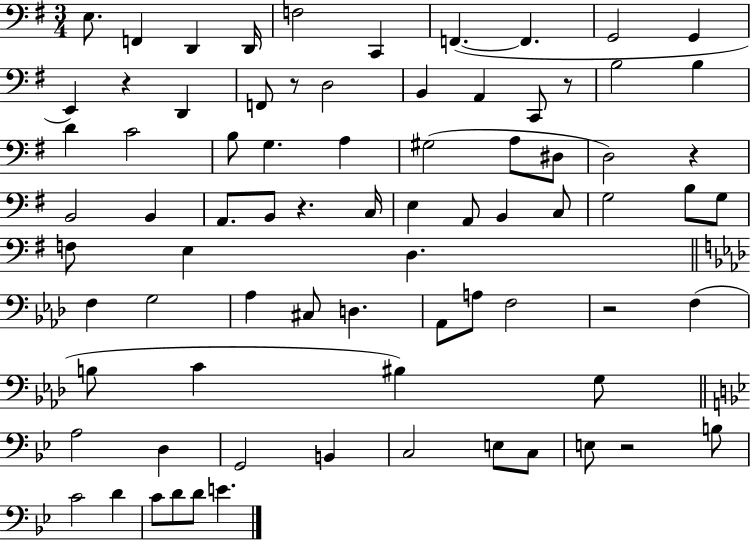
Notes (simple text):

E3/e. F2/q D2/q D2/s F3/h C2/q F2/q. F2/q. G2/h G2/q E2/q R/q D2/q F2/e R/e D3/h B2/q A2/q C2/e R/e B3/h B3/q D4/q C4/h B3/e G3/q. A3/q G#3/h A3/e D#3/e D3/h R/q B2/h B2/q A2/e. B2/e R/q. C3/s E3/q A2/e B2/q C3/e G3/h B3/e G3/e F3/e E3/q D3/q. F3/q G3/h Ab3/q C#3/e D3/q. Ab2/e A3/e F3/h R/h F3/q B3/e C4/q B#3/q G3/e A3/h D3/q G2/h B2/q C3/h E3/e C3/e E3/e R/h B3/e C4/h D4/q C4/e D4/e D4/e E4/q.